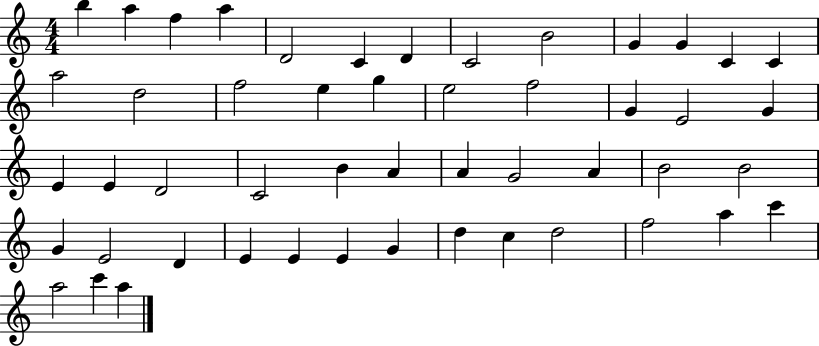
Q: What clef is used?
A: treble